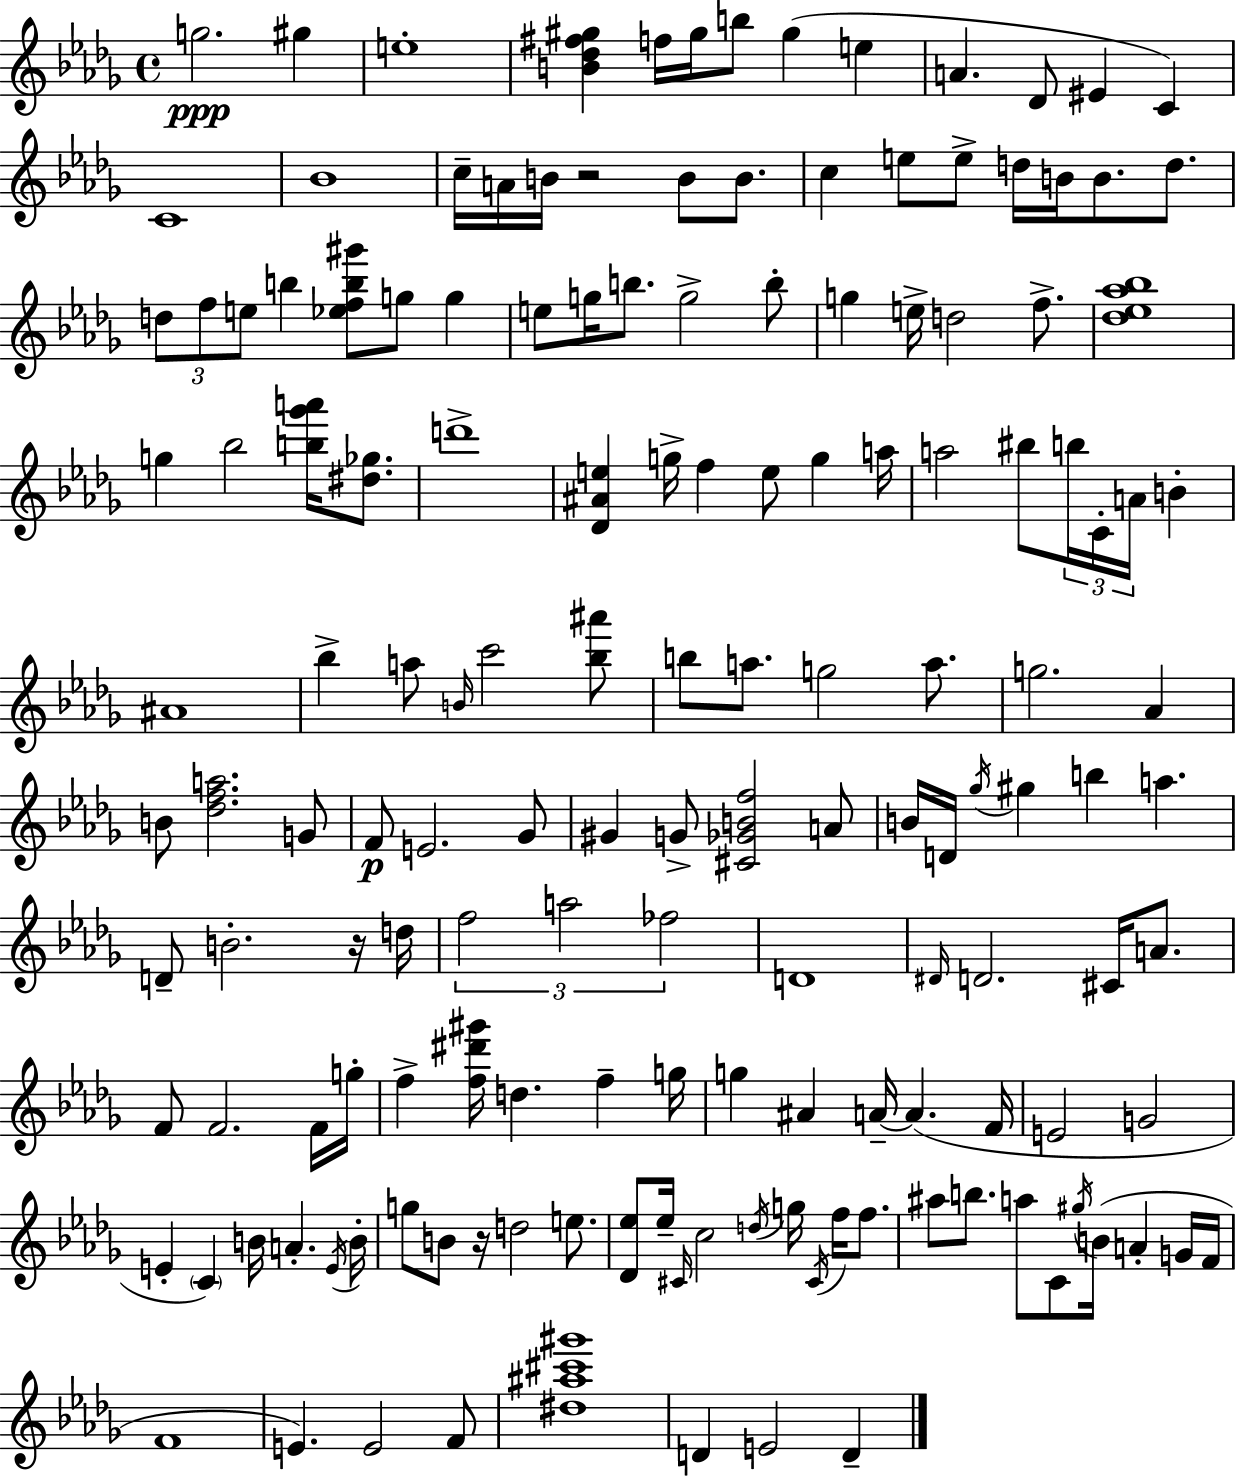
X:1
T:
M:C
L:1/8
K:Bbm
!ppp!=g6 ^g2 | .=e8 | [=Bd^f^g]2 =f/2 ^g/2 =b (^g2 =e2 | =A3 D ^E2 C2) |
C8 | B8 | !tenuto!c/2 =A/2 =B/2 z4 =B =B3/2 | c2 =e !accent!=e =d/2 =B/2 =B3/2 =d3/2 |
(3=d f =e =b2 [_ef=b^g'] =g =g2 | =e =g/2 =b3/2 !accent!=g4 .=b | =g2 !accent!=e/2 =d4 !accent!f3/2 | [deab]8 |
=g2 b4 [=b_g'=a']/2 [^d_g]3/2 | !accent!=d'8 | [D^A=e]2 !accent!=g/2 f2 =e =g2 =a/2 | =a4 ^b (3=b/2 .C/2 =A/2 .=B2 |
^A8 | !accent!b2 =a {=B/2} c'4 [_b^a'] | =b =a3/2 =g4 =a3/2 | =g6 A2 |
=B [df=a]6 =G | !p!F =E6 G | ^G2 !accent!=G [^C_G=Bf]4 =A | =B/2 =D/2 {/g/2} ^g2 =b2 =a3 |
!tenuto!=D .=B6 z/2 =d/2 | (3f4 =a4 _f4 | =D8 | {^D/2} =D6 ^C/2 =A3/2 |
F F6 F/2 .=g/2 | !accent!f2 [f^d'^g']/2 =d3 !tenuto!f2 =g/2 | =g2 ^A2 !tenuto!=A/2- (=A3 F/2 | =E4 =G4 |
.=E2 C2) =B/2 .=A3 {/=E/2} .=B/2 | =g =B z/2 =d4 =e3/2 | [De] !tenuto!e/2 {^C/2} =c4 {/=d/2} =g/2 {/^C/2} f/2 f3/2 | ^a =b3/2 =a C {/^g/2} (=B/2 .=A2 =G/2 F/2 |
F8 | =E3) =E4 F | [^d^a^c'^g']8 | =D2 =E4 !tenuto!=D2 |]